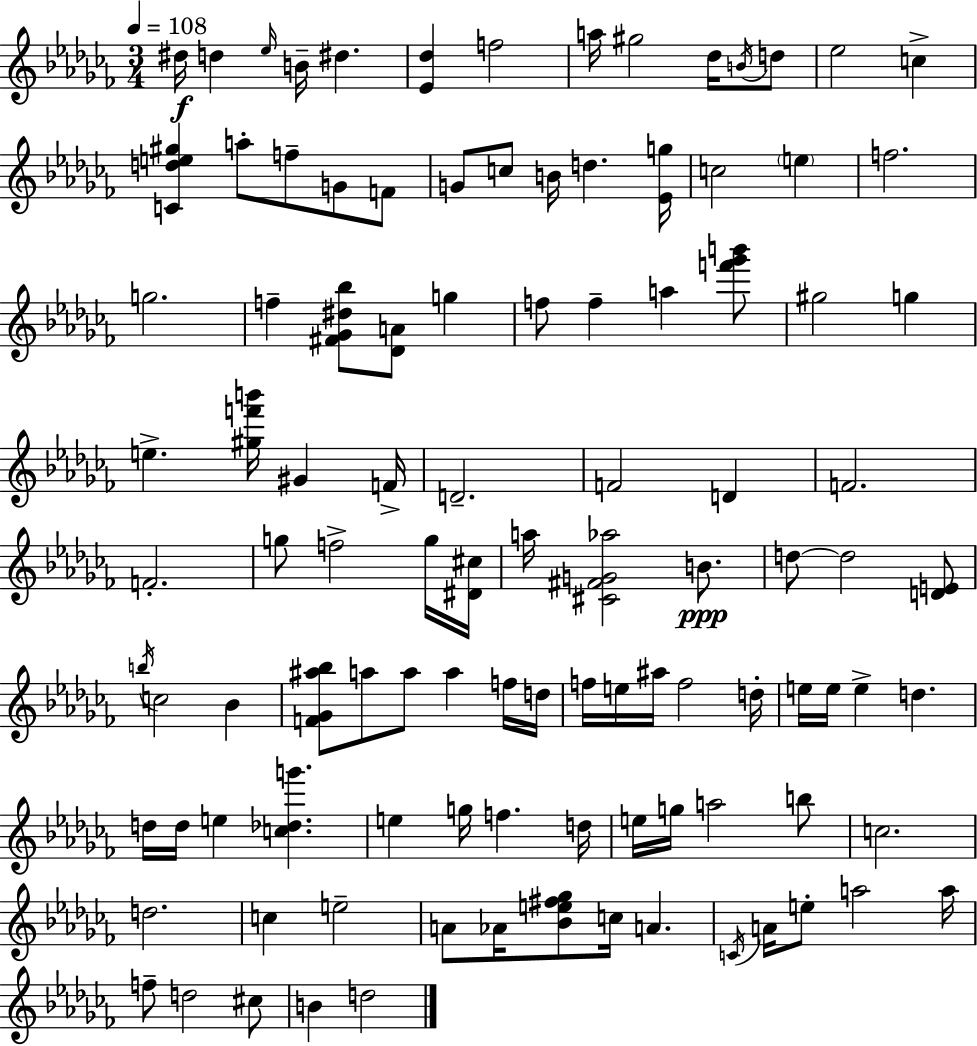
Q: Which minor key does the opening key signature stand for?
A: Ab minor